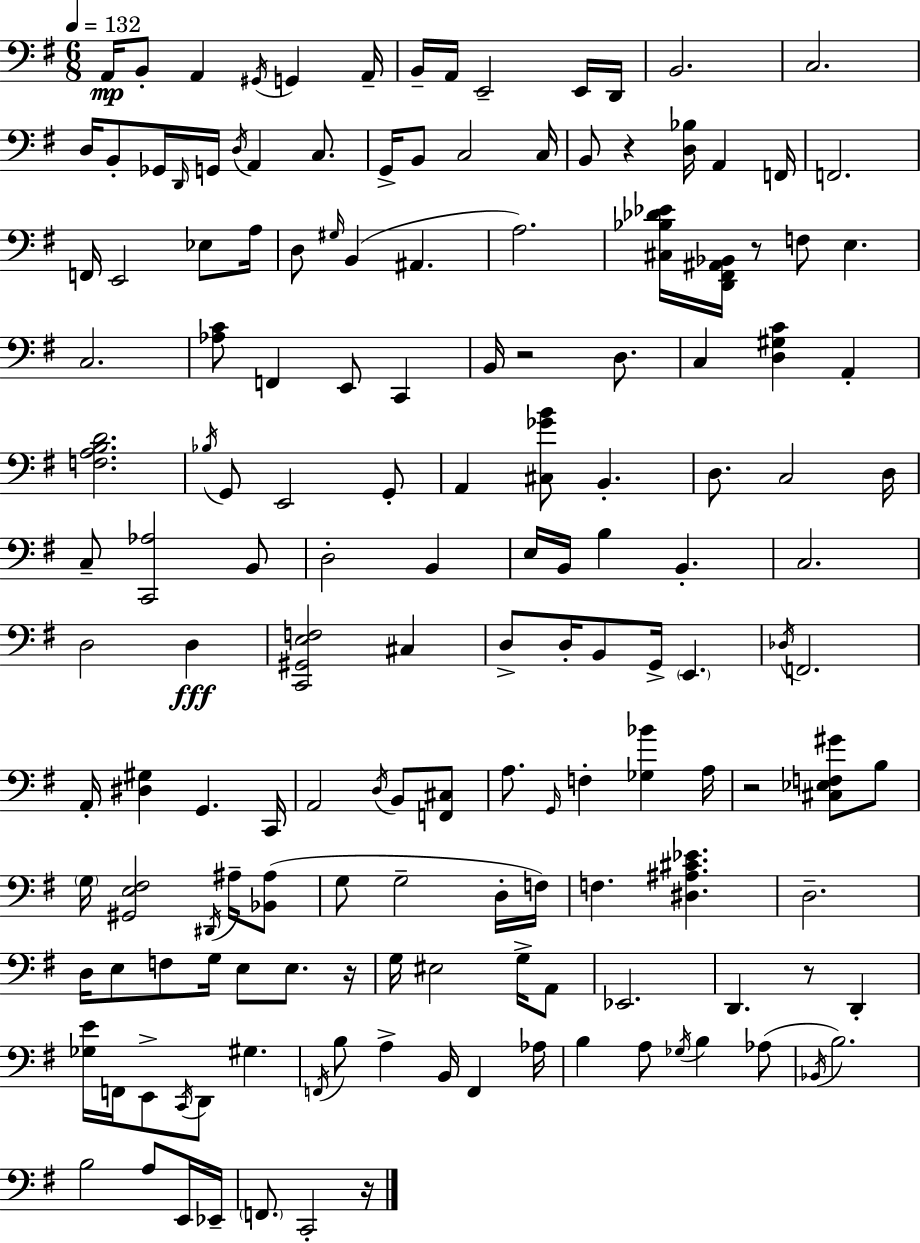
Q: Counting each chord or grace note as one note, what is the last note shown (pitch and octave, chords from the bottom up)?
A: C2